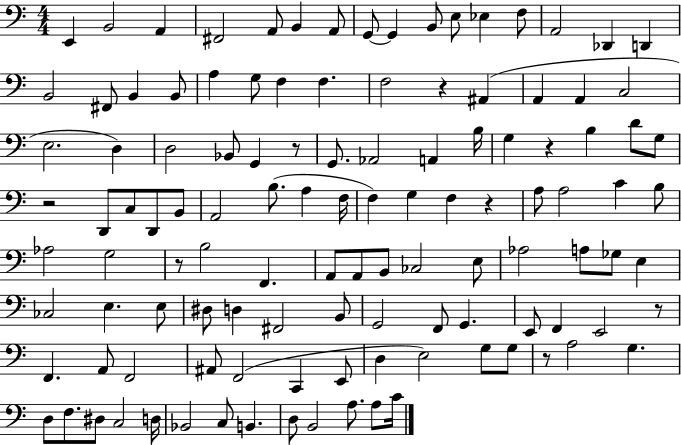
E2/q B2/h A2/q F#2/h A2/e B2/q A2/e G2/e G2/q B2/e E3/e Eb3/q F3/e A2/h Db2/q D2/q B2/h F#2/e B2/q B2/e A3/q G3/e F3/q F3/q. F3/h R/q A#2/q A2/q A2/q C3/h E3/h. D3/q D3/h Bb2/e G2/q R/e G2/e. Ab2/h A2/q B3/s G3/q R/q B3/q D4/e G3/e R/h D2/e C3/e D2/e B2/e A2/h B3/e. A3/q F3/s F3/q G3/q F3/q R/q A3/e A3/h C4/q B3/e Ab3/h G3/h R/e B3/h F2/q. A2/e A2/e B2/e Cb3/h E3/e Ab3/h A3/e Gb3/e E3/q Cb3/h E3/q. E3/e D#3/e D3/q F#2/h B2/e G2/h F2/e G2/q. E2/e F2/q E2/h R/e F2/q. A2/e F2/h A#2/e F2/h C2/q E2/e D3/q E3/h G3/e G3/e R/e A3/h G3/q. D3/e F3/e. D#3/e C3/h D3/s Bb2/h C3/e B2/q. D3/e B2/h A3/e. A3/e C4/s